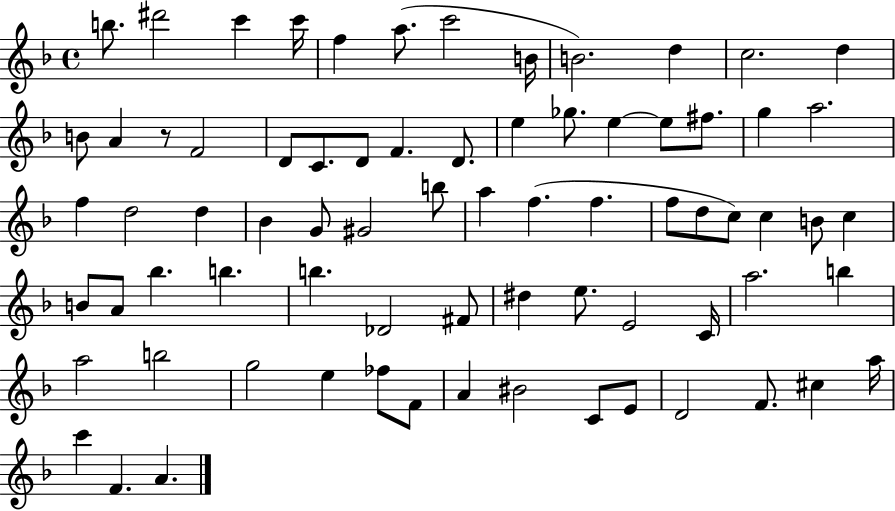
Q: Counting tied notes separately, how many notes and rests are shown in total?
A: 74